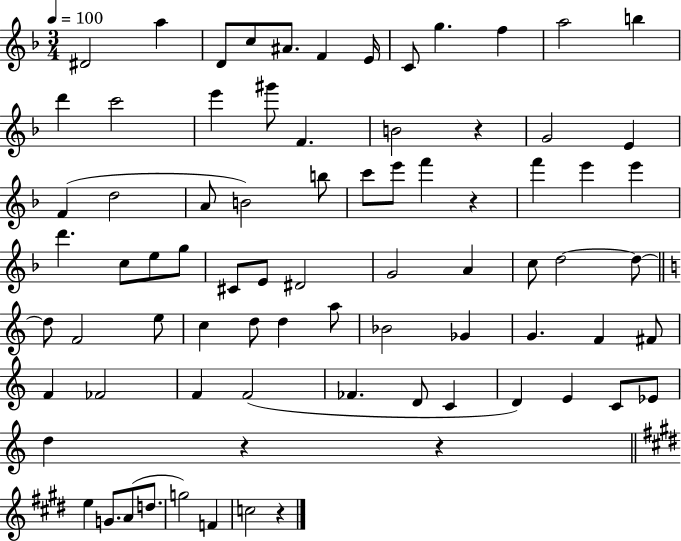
D#4/h A5/q D4/e C5/e A#4/e. F4/q E4/s C4/e G5/q. F5/q A5/h B5/q D6/q C6/h E6/q G#6/e F4/q. B4/h R/q G4/h E4/q F4/q D5/h A4/e B4/h B5/e C6/e E6/e F6/q R/q F6/q E6/q E6/q D6/q. C5/e E5/e G5/e C#4/e E4/e D#4/h G4/h A4/q C5/e D5/h D5/e D5/e F4/h E5/e C5/q D5/e D5/q A5/e Bb4/h Gb4/q G4/q. F4/q F#4/e F4/q Fb4/h F4/q F4/h Fb4/q. D4/e C4/q D4/q E4/q C4/e Eb4/e D5/q R/q R/q E5/q G4/e. A4/e D5/e. G5/h F4/q C5/h R/q